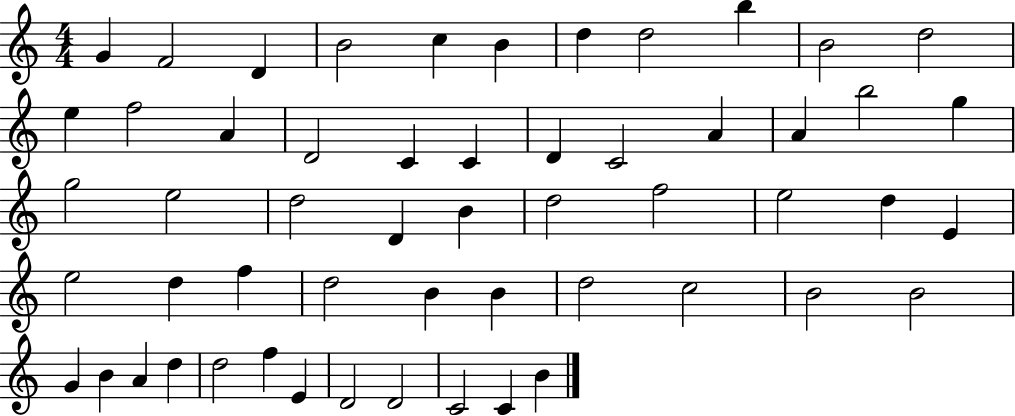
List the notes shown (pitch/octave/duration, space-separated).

G4/q F4/h D4/q B4/h C5/q B4/q D5/q D5/h B5/q B4/h D5/h E5/q F5/h A4/q D4/h C4/q C4/q D4/q C4/h A4/q A4/q B5/h G5/q G5/h E5/h D5/h D4/q B4/q D5/h F5/h E5/h D5/q E4/q E5/h D5/q F5/q D5/h B4/q B4/q D5/h C5/h B4/h B4/h G4/q B4/q A4/q D5/q D5/h F5/q E4/q D4/h D4/h C4/h C4/q B4/q